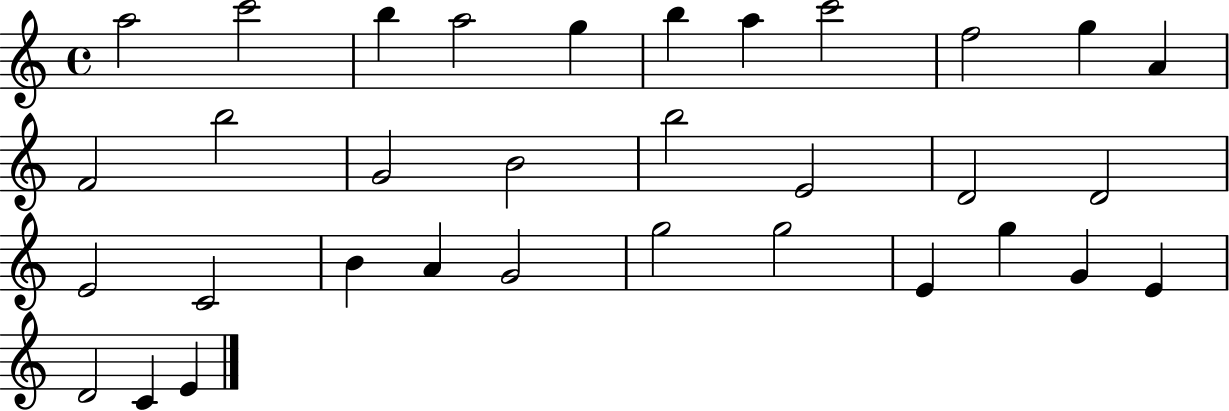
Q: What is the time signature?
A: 4/4